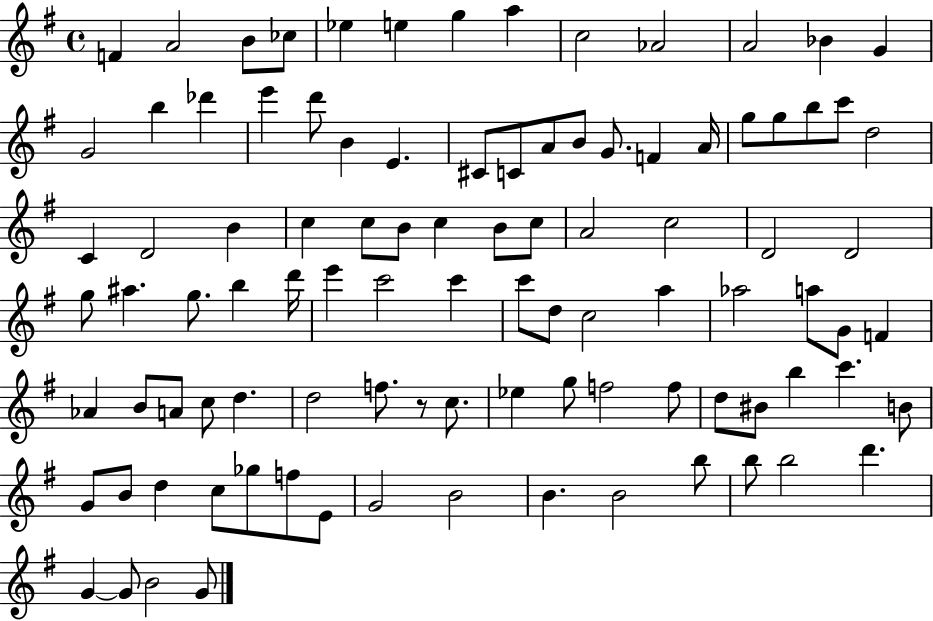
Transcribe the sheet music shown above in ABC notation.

X:1
T:
M:C
L:1/8
K:G
=F2 A4 B _c | _e2 =e2 g2 a2 | c4 _A4 | A4 _B2 G2 |
G4 b2 _d'2 | e'2 d' B2 E3 | ^C =C A B G3/2 =F2 A/2 | g g b c' d4 |
C2 D4 B2 | c2 c B c2 B c | A4 c4 | D4 D4 |
g ^a3 g3/2 b2 d'/2 | e'2 c'4 c'2 | c' d c4 a2 | _a4 =a G =F2 |
_A2 B =A c d3 | d4 =f3/2 z c3/2 | _e2 g =f4 =f | d ^B =b2 c'3 =B |
G B d2 c _g =f E | G4 B4 | B3 B4 b | b b4 d'3 |
G2- G B4 G |]